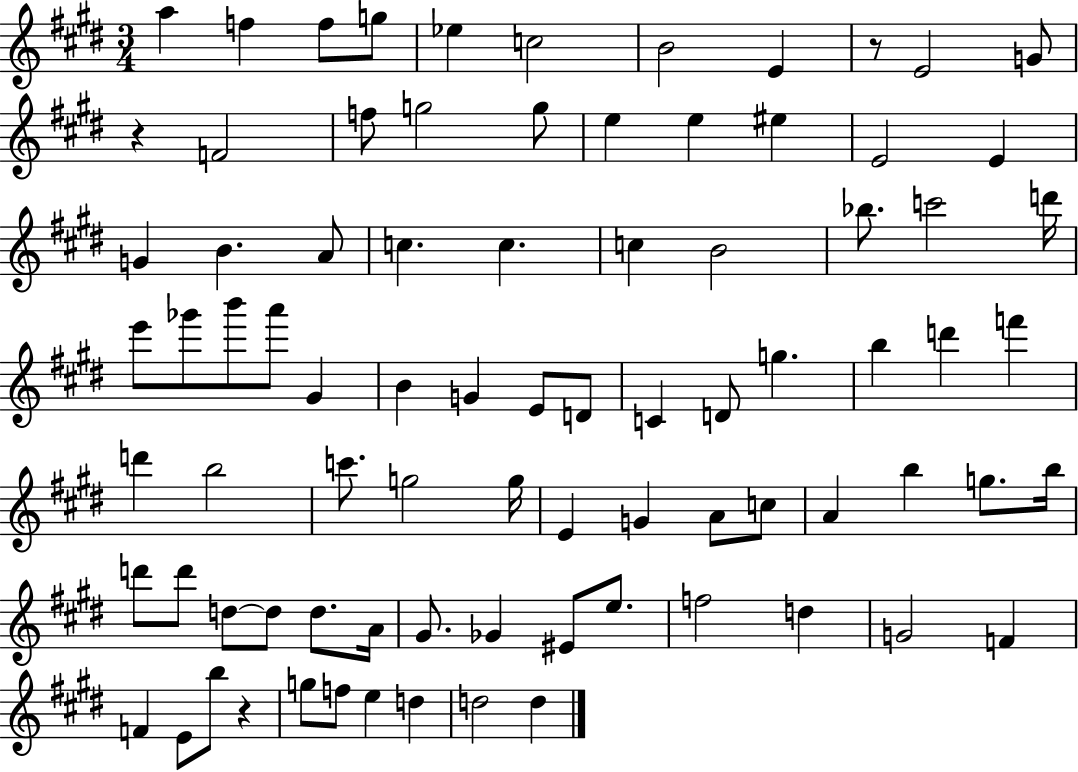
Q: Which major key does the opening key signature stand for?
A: E major